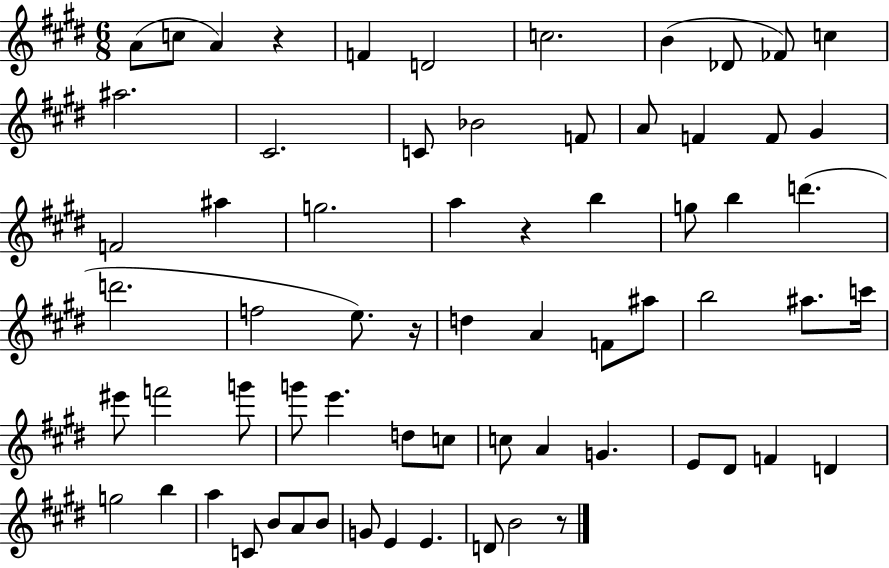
{
  \clef treble
  \numericTimeSignature
  \time 6/8
  \key e \major
  a'8( c''8 a'4) r4 | f'4 d'2 | c''2. | b'4( des'8 fes'8) c''4 | \break ais''2. | cis'2. | c'8 bes'2 f'8 | a'8 f'4 f'8 gis'4 | \break f'2 ais''4 | g''2. | a''4 r4 b''4 | g''8 b''4 d'''4.( | \break d'''2. | f''2 e''8.) r16 | d''4 a'4 f'8 ais''8 | b''2 ais''8. c'''16 | \break eis'''8 f'''2 g'''8 | g'''8 e'''4. d''8 c''8 | c''8 a'4 g'4. | e'8 dis'8 f'4 d'4 | \break g''2 b''4 | a''4 c'8 b'8 a'8 b'8 | g'8 e'4 e'4. | d'8 b'2 r8 | \break \bar "|."
}